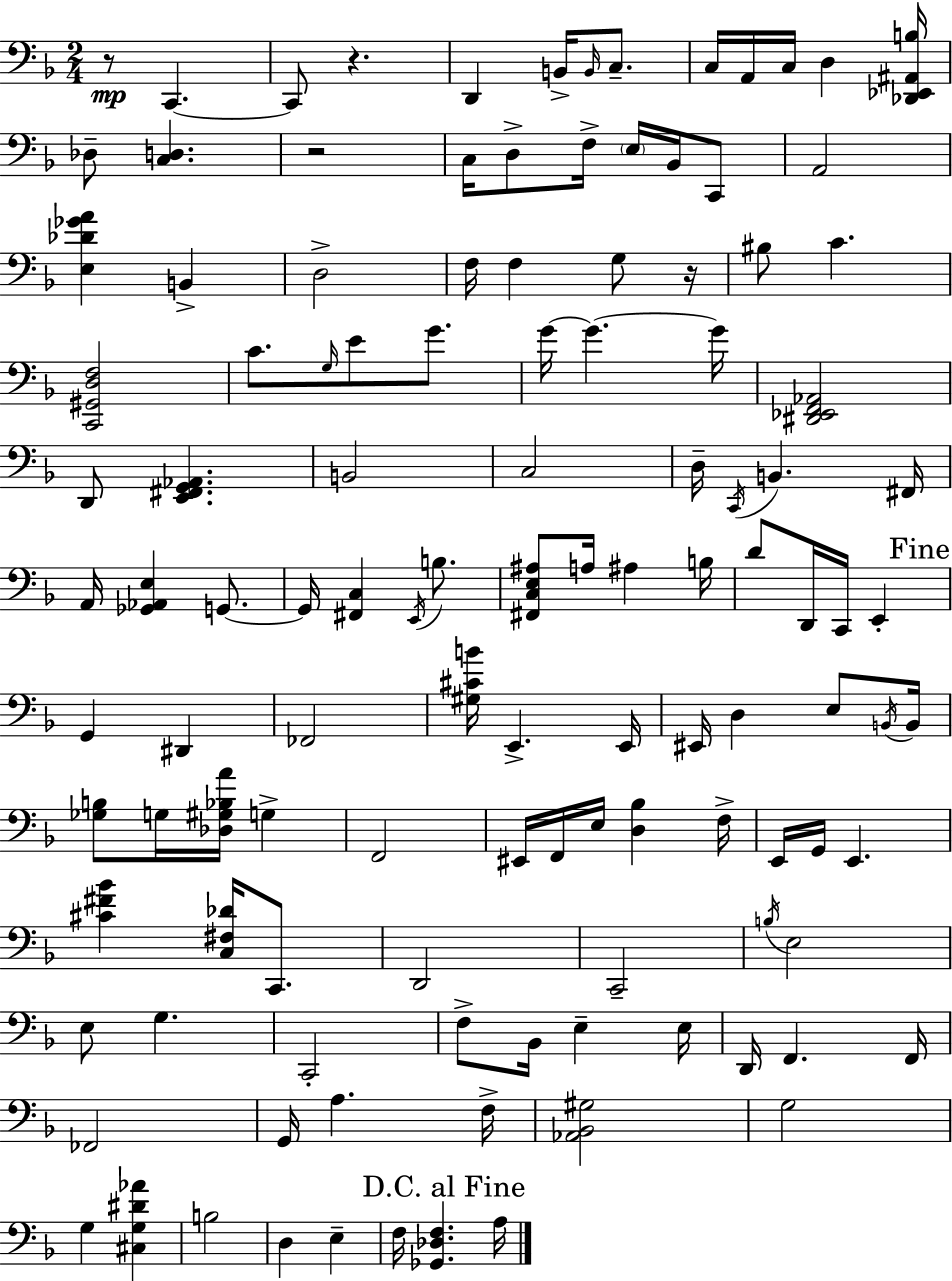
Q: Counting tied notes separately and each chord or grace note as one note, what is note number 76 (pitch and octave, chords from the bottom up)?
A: F2